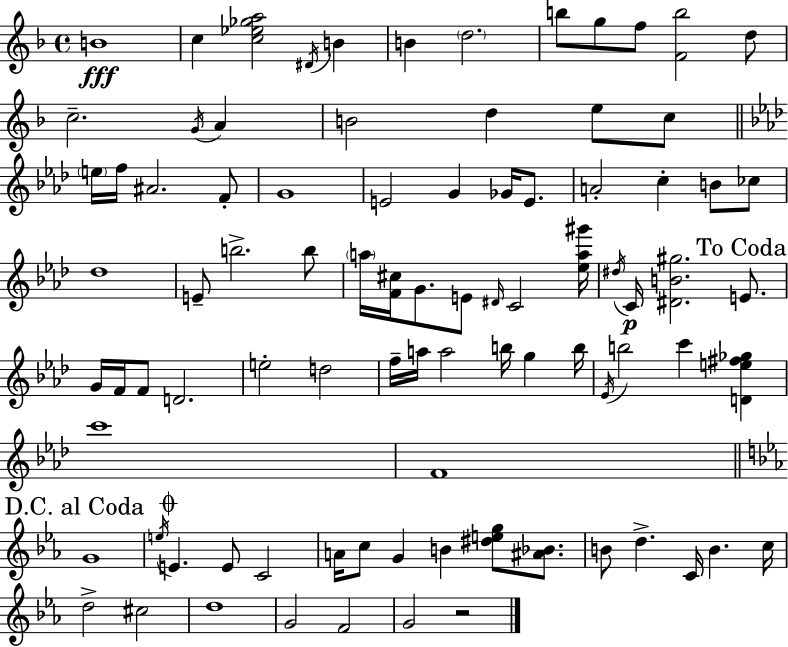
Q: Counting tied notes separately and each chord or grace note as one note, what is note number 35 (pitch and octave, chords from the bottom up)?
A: B5